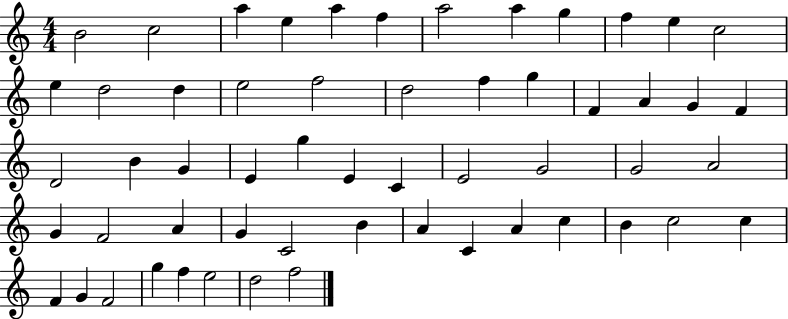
B4/h C5/h A5/q E5/q A5/q F5/q A5/h A5/q G5/q F5/q E5/q C5/h E5/q D5/h D5/q E5/h F5/h D5/h F5/q G5/q F4/q A4/q G4/q F4/q D4/h B4/q G4/q E4/q G5/q E4/q C4/q E4/h G4/h G4/h A4/h G4/q F4/h A4/q G4/q C4/h B4/q A4/q C4/q A4/q C5/q B4/q C5/h C5/q F4/q G4/q F4/h G5/q F5/q E5/h D5/h F5/h